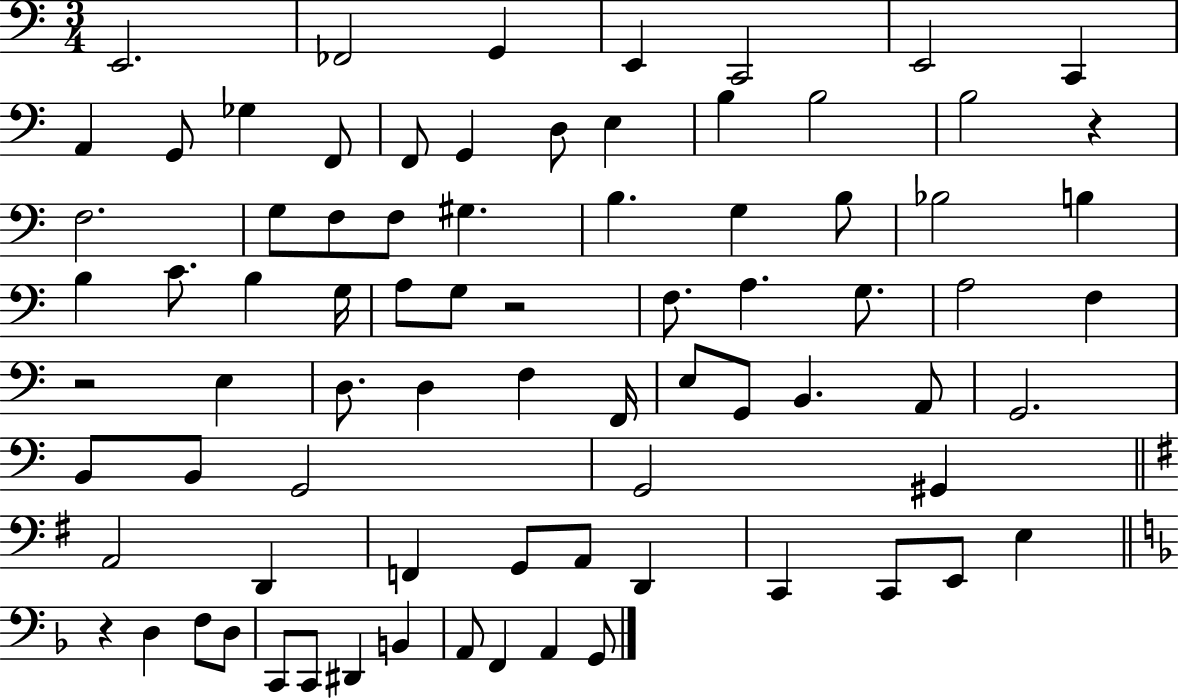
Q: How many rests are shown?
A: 4